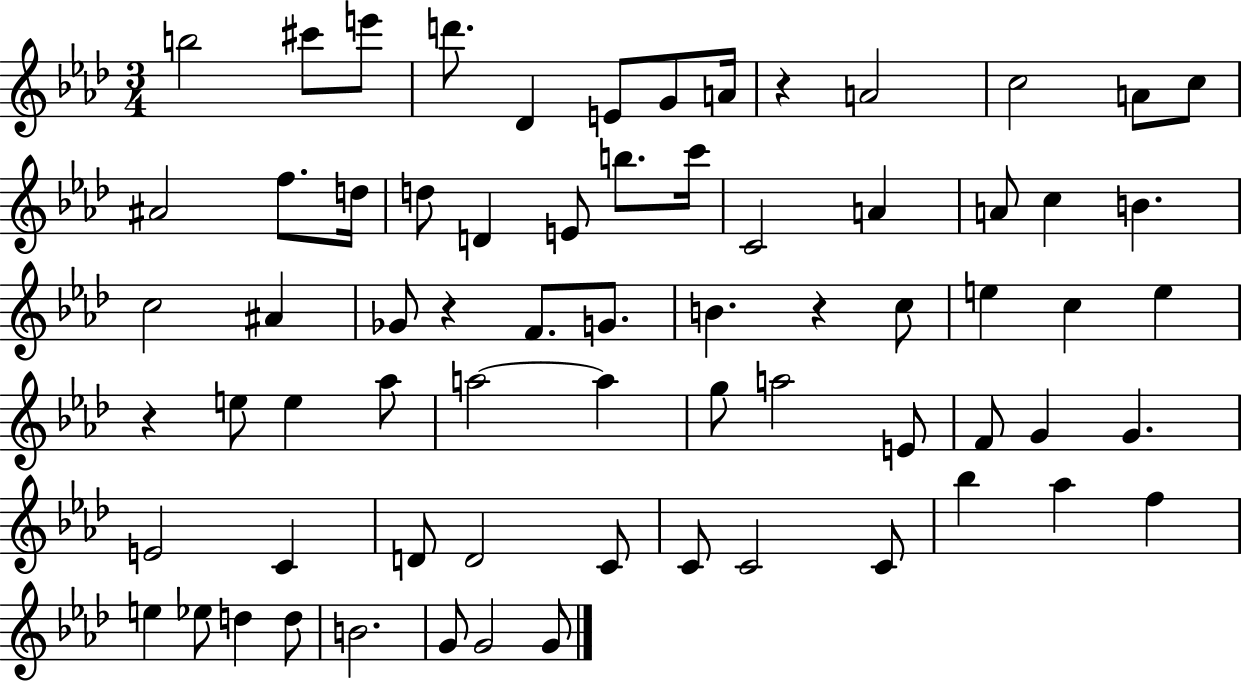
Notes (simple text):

B5/h C#6/e E6/e D6/e. Db4/q E4/e G4/e A4/s R/q A4/h C5/h A4/e C5/e A#4/h F5/e. D5/s D5/e D4/q E4/e B5/e. C6/s C4/h A4/q A4/e C5/q B4/q. C5/h A#4/q Gb4/e R/q F4/e. G4/e. B4/q. R/q C5/e E5/q C5/q E5/q R/q E5/e E5/q Ab5/e A5/h A5/q G5/e A5/h E4/e F4/e G4/q G4/q. E4/h C4/q D4/e D4/h C4/e C4/e C4/h C4/e Bb5/q Ab5/q F5/q E5/q Eb5/e D5/q D5/e B4/h. G4/e G4/h G4/e